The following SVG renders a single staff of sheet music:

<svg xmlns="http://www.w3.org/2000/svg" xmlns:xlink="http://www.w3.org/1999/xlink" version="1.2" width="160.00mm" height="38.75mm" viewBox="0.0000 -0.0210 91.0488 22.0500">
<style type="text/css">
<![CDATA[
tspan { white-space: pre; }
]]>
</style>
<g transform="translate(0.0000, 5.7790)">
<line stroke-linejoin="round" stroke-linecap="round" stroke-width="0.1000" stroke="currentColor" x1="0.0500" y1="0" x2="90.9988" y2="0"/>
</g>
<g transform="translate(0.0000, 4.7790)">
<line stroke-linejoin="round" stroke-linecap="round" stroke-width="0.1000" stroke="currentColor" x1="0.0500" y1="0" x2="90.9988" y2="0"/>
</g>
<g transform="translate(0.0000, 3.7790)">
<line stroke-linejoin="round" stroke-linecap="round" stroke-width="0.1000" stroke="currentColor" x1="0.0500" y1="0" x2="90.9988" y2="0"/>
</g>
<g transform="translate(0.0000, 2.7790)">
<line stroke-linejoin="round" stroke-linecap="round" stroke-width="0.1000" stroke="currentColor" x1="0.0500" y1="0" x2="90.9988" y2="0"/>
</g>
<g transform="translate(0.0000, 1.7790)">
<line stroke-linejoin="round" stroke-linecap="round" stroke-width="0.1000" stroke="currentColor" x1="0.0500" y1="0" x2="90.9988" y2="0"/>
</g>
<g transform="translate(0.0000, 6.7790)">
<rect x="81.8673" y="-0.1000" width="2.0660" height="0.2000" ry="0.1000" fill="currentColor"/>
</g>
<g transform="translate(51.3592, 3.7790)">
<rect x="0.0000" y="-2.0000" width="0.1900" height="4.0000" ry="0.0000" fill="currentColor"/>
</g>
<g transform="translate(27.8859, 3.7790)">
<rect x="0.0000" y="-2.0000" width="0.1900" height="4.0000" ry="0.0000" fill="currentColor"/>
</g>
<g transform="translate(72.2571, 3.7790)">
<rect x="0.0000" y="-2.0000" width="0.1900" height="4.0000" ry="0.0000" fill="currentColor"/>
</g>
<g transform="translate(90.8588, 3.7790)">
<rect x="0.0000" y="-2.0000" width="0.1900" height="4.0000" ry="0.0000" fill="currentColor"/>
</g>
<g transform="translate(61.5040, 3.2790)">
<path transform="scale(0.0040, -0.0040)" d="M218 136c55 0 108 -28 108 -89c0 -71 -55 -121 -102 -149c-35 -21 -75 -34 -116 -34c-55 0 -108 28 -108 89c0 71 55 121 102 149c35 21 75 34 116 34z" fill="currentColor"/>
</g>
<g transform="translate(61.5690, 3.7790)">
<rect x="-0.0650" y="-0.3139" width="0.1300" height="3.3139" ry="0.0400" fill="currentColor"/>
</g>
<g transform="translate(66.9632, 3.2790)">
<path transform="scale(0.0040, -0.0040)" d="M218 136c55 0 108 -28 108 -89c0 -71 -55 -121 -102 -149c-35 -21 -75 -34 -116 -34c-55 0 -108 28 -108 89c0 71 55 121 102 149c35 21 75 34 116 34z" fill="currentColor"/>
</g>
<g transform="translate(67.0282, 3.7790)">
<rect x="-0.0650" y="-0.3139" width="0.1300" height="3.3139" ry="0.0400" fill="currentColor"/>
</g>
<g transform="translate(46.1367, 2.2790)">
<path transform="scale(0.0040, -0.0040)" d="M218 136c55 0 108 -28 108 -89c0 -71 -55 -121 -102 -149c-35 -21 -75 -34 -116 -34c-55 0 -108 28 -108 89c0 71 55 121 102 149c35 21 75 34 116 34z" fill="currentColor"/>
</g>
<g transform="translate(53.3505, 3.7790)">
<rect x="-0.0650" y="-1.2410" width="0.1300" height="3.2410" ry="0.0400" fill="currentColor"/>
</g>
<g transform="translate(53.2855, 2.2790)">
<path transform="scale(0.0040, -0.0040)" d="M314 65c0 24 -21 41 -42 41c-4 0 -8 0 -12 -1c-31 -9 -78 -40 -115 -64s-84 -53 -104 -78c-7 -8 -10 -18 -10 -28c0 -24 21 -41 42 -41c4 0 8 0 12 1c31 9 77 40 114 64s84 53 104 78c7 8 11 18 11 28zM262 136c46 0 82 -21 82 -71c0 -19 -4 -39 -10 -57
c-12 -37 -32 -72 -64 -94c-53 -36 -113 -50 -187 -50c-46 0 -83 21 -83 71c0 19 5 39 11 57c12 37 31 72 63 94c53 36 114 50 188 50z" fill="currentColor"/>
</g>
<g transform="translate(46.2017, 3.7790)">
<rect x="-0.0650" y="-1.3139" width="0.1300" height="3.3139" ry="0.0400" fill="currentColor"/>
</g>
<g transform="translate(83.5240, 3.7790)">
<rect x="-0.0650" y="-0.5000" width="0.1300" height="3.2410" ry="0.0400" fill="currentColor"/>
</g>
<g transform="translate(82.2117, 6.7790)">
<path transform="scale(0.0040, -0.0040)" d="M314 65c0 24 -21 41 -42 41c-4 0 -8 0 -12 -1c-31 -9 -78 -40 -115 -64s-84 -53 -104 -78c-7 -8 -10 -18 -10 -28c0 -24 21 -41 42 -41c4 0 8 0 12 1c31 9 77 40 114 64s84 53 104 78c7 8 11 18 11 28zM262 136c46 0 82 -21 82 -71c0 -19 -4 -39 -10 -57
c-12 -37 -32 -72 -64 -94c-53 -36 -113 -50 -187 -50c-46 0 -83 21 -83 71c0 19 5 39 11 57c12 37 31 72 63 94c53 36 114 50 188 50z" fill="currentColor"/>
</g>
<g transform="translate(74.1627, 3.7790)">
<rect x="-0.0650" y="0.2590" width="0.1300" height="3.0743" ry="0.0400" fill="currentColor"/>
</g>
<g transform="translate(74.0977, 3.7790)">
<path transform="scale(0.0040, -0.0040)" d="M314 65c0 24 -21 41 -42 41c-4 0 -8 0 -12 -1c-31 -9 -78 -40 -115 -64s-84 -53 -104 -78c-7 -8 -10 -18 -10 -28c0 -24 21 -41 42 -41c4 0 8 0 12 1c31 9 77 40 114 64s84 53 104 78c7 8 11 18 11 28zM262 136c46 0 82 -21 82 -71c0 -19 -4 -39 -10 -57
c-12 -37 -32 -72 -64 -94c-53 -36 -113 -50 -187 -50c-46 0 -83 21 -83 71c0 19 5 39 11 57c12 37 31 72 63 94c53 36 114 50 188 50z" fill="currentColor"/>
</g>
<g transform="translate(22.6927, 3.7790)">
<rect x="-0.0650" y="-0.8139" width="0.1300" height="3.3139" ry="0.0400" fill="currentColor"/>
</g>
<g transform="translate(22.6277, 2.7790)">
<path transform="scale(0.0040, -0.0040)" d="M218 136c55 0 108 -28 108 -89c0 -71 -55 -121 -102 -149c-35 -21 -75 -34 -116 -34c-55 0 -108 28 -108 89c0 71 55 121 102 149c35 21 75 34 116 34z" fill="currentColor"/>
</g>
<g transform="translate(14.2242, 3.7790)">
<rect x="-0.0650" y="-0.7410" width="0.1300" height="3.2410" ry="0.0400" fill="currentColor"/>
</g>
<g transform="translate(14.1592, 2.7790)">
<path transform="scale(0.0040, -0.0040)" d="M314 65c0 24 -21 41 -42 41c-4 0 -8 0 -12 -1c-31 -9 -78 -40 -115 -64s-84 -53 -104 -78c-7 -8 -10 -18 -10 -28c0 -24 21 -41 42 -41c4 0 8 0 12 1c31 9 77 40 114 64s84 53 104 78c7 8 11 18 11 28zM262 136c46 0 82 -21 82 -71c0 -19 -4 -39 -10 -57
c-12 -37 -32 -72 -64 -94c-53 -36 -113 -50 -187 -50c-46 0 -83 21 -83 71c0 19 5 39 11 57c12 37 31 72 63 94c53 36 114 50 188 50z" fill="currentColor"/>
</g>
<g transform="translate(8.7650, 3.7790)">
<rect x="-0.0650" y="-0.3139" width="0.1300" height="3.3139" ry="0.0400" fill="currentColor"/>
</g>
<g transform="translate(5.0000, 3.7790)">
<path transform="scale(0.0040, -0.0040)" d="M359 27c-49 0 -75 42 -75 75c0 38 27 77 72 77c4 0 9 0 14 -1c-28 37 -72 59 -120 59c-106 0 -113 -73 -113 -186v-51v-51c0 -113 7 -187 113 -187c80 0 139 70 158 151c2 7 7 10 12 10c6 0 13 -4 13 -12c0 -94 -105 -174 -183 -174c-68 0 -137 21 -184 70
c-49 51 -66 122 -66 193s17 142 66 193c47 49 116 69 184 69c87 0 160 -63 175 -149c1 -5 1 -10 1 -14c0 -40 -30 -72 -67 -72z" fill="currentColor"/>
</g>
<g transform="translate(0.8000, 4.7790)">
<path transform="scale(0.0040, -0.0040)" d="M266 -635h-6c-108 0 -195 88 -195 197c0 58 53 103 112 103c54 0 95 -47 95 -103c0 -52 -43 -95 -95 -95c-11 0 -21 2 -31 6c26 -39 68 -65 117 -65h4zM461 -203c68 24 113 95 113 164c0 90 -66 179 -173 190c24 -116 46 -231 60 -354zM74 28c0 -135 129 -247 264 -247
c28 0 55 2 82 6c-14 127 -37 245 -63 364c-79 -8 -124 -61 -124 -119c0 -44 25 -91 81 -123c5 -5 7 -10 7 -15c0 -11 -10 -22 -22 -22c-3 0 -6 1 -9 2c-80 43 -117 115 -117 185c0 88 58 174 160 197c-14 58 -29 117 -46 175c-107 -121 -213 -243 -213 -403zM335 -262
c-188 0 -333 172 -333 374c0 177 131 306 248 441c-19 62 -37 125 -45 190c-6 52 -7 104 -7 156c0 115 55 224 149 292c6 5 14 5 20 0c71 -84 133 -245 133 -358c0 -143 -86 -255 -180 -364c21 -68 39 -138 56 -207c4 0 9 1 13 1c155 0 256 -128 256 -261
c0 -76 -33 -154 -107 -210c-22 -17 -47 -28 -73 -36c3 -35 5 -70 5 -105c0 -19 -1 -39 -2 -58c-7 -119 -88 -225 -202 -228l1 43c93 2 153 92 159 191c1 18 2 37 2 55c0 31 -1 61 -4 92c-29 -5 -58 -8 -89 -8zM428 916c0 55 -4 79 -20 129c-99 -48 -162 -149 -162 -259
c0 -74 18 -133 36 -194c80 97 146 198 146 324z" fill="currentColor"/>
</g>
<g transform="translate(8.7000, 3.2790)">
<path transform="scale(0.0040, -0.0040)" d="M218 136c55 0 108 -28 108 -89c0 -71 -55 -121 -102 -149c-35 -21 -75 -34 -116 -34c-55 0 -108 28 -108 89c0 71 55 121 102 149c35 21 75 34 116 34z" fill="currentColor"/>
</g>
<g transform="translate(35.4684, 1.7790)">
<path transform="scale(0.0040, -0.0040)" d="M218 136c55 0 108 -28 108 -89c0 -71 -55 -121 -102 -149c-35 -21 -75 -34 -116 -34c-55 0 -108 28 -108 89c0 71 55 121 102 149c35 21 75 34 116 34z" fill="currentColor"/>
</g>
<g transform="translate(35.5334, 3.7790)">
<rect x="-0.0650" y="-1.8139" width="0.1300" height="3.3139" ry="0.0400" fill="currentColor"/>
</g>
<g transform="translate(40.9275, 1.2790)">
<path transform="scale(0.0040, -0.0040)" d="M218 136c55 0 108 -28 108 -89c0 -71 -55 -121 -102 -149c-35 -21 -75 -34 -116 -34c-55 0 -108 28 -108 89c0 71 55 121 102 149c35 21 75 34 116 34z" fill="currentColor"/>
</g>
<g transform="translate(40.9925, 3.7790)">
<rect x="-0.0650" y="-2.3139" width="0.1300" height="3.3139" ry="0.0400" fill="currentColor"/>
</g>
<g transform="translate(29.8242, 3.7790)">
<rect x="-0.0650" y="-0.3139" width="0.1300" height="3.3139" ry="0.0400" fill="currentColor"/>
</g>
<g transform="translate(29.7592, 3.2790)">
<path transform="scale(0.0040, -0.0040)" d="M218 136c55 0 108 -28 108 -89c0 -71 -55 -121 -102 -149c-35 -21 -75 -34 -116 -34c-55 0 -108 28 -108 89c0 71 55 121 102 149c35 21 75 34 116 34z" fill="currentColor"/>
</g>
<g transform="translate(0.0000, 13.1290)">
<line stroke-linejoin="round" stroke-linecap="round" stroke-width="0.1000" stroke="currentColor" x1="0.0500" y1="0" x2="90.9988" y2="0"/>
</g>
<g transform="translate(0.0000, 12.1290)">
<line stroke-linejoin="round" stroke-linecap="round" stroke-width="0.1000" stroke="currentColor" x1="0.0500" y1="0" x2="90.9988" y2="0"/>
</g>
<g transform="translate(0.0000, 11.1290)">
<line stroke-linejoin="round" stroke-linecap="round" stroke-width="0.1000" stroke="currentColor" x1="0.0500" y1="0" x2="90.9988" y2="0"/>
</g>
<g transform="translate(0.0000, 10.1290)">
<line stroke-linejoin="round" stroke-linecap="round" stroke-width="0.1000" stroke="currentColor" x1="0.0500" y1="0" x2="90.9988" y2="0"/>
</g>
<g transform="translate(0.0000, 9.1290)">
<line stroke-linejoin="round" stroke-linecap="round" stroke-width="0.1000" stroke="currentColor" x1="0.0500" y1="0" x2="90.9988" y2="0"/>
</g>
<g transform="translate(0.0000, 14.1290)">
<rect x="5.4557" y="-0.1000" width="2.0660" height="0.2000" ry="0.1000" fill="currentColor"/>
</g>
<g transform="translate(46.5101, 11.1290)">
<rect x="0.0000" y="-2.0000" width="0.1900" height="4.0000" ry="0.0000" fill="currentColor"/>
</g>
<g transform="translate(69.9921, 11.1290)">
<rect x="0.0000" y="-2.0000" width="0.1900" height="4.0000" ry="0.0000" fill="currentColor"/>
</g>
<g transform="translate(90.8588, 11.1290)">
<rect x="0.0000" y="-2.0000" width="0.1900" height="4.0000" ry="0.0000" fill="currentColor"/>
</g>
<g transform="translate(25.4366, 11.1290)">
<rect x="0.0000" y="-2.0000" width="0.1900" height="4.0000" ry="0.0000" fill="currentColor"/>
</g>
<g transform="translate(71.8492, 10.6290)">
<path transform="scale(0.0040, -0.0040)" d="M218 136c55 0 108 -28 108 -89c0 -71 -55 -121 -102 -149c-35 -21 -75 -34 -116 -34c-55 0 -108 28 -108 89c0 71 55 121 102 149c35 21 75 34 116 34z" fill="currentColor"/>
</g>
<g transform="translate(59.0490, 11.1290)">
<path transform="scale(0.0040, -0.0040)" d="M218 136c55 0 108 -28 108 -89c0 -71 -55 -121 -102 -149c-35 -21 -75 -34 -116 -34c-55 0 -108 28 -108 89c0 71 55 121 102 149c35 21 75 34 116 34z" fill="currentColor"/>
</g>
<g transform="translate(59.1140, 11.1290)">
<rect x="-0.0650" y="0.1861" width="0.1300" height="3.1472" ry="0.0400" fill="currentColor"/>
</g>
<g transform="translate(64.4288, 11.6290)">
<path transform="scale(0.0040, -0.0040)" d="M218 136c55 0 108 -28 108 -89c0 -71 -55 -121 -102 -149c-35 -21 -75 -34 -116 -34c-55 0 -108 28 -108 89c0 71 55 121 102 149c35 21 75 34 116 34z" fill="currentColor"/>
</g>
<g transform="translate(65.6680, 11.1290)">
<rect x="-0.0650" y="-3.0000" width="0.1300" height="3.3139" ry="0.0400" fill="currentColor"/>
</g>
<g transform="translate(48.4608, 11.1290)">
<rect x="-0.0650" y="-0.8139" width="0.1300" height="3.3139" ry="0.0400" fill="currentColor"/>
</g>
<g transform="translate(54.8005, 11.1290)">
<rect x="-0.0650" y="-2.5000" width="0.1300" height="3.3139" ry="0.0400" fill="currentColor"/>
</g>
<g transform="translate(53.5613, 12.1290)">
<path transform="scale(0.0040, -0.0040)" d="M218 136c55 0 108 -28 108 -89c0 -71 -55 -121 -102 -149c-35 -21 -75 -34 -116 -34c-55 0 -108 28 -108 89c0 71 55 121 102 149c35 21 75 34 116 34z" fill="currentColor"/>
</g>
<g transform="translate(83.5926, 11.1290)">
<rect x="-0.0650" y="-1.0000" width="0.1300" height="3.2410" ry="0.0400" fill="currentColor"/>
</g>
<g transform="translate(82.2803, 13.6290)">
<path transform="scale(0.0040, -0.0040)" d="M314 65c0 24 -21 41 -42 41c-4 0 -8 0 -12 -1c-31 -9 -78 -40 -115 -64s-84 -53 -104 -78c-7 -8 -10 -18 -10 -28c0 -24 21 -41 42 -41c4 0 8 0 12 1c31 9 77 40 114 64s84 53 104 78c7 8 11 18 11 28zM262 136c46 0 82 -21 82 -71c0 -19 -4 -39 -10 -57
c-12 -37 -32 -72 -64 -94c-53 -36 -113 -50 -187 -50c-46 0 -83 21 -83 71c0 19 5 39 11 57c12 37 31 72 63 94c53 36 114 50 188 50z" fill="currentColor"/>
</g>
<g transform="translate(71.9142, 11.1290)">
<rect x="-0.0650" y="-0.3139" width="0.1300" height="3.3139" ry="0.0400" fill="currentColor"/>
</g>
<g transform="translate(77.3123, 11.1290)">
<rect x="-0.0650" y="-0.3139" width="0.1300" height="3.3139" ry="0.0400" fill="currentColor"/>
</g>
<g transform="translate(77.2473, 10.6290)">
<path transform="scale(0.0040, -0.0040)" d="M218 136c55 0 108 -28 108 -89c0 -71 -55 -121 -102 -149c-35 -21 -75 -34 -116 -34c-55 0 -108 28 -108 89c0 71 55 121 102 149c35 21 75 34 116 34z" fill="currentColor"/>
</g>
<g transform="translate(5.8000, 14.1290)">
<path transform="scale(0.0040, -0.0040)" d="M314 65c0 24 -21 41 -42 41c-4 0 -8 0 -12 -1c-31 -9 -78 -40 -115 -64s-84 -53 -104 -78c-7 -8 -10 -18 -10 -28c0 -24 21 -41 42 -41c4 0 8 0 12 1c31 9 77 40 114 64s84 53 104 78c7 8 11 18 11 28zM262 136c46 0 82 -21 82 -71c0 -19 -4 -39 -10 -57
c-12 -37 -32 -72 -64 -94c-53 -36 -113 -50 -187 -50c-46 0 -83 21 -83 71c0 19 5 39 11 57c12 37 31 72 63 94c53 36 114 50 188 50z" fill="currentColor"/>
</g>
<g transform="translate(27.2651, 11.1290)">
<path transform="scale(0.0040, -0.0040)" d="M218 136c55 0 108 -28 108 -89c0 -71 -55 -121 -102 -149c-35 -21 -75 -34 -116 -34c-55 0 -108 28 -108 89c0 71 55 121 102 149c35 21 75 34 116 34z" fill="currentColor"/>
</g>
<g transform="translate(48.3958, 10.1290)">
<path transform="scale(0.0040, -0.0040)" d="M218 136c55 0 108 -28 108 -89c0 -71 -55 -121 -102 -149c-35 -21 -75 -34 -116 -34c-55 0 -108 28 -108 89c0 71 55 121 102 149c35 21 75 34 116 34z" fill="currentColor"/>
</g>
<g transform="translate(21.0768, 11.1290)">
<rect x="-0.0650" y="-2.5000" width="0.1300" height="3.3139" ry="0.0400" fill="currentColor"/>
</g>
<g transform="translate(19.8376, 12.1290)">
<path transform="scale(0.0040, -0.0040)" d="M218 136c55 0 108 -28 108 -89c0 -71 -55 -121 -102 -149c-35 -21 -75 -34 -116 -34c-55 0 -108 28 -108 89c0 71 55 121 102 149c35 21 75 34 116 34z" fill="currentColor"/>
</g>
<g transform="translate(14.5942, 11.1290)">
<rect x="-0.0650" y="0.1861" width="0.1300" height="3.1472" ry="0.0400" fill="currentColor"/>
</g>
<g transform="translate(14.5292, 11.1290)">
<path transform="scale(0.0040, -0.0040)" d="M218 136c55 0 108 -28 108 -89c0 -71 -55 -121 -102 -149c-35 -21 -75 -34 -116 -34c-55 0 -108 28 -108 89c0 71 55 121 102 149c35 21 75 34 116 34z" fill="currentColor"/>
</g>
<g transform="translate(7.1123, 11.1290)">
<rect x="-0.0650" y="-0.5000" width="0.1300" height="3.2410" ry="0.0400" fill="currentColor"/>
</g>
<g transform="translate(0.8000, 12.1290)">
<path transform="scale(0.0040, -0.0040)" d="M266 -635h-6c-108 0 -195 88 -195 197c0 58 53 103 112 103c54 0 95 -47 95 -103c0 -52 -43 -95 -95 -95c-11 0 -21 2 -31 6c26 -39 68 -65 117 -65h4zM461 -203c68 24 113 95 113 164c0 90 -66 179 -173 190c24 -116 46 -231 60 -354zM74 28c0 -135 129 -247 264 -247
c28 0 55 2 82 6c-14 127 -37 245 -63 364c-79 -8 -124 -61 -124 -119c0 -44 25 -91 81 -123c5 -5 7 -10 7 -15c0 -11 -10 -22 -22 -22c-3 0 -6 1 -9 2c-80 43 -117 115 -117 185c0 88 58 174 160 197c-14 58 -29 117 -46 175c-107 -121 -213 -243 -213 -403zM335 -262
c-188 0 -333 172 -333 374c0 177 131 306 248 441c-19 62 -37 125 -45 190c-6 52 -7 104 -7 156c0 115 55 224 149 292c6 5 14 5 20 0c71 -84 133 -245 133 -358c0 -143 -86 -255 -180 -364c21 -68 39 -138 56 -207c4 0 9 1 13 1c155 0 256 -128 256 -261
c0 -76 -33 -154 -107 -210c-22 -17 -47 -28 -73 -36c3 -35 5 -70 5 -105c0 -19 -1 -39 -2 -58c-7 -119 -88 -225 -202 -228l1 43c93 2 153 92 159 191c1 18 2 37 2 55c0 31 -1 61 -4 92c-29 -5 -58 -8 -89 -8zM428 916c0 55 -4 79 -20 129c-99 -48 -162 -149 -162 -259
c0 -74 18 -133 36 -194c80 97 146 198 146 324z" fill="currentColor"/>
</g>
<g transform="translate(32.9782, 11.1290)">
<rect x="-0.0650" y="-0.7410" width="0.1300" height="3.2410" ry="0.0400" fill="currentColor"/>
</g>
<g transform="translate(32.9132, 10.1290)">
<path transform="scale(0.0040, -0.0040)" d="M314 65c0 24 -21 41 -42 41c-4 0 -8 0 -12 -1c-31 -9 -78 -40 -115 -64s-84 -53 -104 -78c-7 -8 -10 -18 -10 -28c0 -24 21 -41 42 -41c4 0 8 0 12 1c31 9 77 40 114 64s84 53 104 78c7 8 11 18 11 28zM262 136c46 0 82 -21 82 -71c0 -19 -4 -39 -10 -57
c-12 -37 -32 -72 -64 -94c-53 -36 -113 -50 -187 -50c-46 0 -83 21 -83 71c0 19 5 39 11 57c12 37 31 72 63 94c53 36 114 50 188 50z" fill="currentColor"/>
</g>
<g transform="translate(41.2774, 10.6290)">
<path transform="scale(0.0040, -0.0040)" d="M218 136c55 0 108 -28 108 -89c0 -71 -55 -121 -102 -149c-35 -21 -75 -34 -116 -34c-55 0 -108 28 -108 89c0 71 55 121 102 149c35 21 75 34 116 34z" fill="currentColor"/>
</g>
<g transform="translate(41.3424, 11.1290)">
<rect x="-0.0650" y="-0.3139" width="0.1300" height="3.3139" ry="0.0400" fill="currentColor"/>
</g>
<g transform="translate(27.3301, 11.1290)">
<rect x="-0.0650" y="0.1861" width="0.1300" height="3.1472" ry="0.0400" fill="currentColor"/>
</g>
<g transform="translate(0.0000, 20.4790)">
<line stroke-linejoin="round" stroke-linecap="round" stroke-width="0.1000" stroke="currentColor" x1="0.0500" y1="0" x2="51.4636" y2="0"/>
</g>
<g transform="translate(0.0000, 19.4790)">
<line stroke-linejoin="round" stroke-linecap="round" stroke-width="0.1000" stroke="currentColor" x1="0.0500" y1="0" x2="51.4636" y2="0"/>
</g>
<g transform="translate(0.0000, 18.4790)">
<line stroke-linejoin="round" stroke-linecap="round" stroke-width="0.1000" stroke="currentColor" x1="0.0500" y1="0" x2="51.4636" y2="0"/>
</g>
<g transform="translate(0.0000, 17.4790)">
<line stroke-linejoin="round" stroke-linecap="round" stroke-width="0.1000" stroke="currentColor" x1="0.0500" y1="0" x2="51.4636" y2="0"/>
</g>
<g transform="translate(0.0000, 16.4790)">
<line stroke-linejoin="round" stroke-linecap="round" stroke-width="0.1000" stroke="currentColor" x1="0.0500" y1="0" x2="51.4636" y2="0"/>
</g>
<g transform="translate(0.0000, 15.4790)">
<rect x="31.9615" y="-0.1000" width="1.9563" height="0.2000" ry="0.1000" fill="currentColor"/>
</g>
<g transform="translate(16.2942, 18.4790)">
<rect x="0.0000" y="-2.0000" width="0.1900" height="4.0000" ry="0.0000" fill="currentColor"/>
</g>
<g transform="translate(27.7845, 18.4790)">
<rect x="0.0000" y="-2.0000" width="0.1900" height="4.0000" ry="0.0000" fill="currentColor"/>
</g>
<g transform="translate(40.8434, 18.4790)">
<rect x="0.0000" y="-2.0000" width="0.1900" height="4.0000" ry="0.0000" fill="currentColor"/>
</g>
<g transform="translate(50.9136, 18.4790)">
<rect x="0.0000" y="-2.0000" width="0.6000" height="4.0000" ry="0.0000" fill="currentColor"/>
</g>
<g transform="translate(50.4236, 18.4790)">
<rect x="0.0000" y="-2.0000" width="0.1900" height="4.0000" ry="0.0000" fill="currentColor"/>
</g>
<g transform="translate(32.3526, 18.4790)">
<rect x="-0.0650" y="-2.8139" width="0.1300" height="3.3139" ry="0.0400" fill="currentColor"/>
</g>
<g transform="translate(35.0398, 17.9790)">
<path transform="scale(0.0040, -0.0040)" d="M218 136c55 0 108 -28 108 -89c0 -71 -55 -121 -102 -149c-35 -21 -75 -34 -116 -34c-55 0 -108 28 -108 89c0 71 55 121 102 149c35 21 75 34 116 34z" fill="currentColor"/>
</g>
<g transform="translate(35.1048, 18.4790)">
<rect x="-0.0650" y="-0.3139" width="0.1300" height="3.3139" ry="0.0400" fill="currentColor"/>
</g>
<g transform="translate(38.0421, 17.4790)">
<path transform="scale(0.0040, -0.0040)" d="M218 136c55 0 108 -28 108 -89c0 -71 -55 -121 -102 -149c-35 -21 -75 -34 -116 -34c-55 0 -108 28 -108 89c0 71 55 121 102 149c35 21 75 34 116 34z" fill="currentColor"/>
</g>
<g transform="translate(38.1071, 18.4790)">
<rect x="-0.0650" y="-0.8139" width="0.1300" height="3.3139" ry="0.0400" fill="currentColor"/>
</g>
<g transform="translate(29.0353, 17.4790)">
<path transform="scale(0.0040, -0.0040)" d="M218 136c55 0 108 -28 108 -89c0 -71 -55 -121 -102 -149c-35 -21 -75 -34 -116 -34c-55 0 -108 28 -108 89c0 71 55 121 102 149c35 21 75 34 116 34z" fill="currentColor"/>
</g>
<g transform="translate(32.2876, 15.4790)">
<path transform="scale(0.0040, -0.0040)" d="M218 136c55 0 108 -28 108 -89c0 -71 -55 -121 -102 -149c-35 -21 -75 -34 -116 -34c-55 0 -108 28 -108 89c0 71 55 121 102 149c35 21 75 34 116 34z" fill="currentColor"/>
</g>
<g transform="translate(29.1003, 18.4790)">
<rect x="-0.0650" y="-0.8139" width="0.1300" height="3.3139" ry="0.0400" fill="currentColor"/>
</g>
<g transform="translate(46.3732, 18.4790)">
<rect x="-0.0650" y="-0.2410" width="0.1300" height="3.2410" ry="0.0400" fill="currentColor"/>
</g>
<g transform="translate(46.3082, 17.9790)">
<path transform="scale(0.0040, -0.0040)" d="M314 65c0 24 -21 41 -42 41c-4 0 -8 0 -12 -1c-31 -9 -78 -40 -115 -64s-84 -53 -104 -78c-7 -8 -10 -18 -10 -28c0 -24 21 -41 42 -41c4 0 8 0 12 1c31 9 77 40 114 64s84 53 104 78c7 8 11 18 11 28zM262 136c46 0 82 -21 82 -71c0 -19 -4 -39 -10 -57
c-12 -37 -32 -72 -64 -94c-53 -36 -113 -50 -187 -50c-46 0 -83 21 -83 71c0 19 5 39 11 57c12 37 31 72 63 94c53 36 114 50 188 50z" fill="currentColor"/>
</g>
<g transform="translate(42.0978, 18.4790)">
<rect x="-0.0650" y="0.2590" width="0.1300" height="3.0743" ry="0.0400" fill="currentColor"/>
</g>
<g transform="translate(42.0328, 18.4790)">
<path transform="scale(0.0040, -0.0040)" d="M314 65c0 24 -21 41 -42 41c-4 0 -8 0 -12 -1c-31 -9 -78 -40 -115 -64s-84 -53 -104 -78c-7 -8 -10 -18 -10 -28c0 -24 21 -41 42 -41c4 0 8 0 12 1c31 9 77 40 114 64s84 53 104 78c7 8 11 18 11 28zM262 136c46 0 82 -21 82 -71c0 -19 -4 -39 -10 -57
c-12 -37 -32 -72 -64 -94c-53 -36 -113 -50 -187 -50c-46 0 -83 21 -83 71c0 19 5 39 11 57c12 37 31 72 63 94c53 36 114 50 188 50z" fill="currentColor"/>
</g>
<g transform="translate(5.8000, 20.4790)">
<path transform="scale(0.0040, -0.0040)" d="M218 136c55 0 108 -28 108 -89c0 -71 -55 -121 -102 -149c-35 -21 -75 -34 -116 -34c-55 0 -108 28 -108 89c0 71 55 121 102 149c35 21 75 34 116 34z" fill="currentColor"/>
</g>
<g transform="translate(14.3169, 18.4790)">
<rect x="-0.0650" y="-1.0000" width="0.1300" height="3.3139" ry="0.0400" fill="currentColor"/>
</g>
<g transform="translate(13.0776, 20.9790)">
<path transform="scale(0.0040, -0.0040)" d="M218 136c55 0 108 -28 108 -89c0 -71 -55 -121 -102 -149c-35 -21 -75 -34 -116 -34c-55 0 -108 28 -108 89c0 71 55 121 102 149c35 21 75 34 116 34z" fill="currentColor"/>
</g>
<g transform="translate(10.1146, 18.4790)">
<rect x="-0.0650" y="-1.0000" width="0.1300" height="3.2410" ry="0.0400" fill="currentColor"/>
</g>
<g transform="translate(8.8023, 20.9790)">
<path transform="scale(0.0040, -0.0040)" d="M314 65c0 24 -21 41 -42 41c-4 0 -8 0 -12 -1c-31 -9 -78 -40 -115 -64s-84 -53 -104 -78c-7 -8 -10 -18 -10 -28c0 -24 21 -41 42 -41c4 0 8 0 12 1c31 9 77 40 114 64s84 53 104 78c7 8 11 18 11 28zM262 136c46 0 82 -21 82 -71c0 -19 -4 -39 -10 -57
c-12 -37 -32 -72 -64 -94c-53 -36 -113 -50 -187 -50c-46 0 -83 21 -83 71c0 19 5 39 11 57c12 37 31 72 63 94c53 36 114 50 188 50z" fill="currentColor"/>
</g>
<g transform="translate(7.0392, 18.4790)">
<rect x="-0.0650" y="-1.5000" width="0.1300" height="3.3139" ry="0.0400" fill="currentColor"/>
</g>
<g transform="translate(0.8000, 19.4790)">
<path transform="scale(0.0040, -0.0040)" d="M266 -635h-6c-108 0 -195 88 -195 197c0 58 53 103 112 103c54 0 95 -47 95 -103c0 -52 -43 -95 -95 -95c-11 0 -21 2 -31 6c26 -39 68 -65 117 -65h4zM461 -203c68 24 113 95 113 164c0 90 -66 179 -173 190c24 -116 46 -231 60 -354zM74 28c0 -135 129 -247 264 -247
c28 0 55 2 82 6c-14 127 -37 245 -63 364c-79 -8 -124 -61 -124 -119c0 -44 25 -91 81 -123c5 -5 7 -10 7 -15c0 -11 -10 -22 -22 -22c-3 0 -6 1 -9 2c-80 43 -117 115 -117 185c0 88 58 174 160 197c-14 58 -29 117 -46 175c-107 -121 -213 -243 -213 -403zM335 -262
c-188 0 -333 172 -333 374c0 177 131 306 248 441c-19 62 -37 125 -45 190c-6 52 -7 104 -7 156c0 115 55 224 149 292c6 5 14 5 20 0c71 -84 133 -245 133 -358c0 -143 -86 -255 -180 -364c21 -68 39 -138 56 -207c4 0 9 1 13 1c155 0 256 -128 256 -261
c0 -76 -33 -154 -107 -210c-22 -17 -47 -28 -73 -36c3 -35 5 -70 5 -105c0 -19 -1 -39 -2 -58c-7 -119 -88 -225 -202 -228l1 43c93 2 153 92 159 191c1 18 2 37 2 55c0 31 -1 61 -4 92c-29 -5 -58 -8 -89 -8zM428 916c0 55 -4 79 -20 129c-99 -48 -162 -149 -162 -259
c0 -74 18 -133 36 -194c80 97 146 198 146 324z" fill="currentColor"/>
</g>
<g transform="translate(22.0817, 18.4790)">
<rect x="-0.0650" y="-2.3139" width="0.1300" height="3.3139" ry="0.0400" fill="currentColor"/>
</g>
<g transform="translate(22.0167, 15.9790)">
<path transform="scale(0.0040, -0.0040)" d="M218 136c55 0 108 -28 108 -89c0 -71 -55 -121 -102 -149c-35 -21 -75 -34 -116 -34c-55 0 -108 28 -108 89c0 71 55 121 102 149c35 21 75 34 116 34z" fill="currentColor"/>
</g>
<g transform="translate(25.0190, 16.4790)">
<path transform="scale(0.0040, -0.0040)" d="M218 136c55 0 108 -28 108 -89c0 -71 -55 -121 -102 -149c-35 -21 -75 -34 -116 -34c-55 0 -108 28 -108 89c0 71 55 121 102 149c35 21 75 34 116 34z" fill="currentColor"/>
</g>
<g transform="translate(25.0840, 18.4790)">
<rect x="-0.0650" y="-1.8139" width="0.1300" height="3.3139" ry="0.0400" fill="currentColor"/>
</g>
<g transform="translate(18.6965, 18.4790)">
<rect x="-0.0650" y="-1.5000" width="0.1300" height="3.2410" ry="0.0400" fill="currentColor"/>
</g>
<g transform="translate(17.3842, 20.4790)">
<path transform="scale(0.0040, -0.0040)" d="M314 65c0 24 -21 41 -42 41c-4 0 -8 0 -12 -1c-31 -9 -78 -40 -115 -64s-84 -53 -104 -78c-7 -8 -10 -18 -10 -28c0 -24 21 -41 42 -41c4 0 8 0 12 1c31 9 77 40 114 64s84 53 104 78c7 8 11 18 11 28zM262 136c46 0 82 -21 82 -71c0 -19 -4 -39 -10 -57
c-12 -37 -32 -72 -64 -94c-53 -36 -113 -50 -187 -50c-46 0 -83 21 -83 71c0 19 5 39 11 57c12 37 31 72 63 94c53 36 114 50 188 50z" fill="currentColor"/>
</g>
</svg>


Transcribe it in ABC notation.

X:1
T:
M:C
L:1/8
K:C
c2 d4 d2 | c2 f2 g2 e2 | e4 c2 c2 | B4 C4 |
C4 B2 G2 | B2 d4 c2 | d2 G2 B2 A2 | c2 c2 D4 |
E2 D4 D2 | E4 g2 f2 | d2 a2 c2 d2 | B4 c4 |]